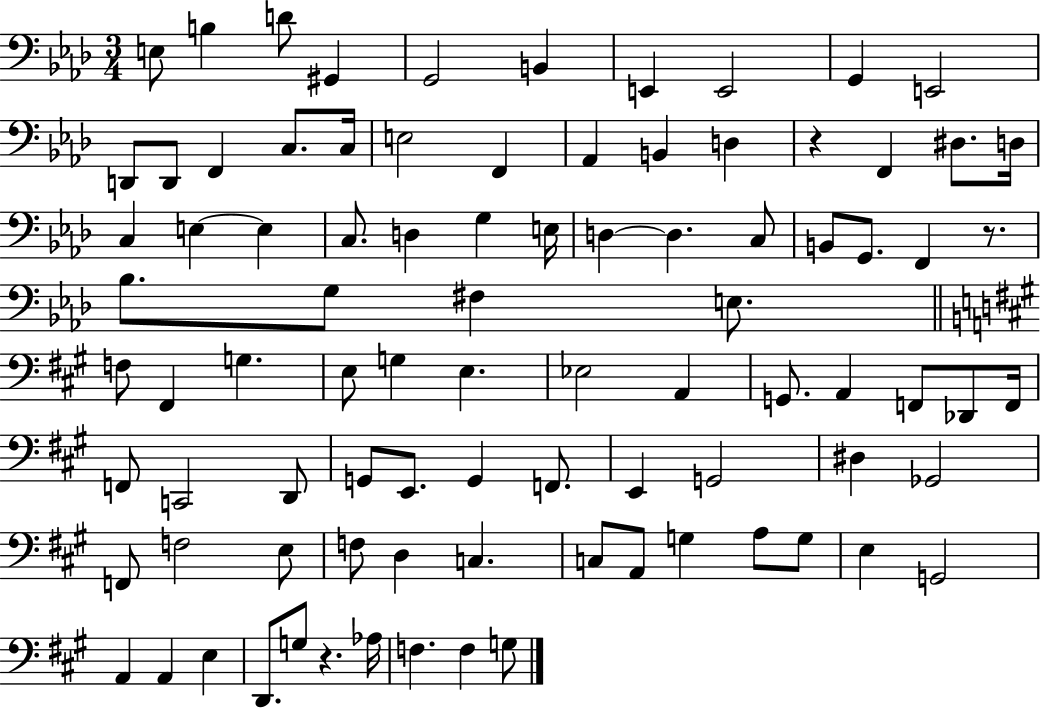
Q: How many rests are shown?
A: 3